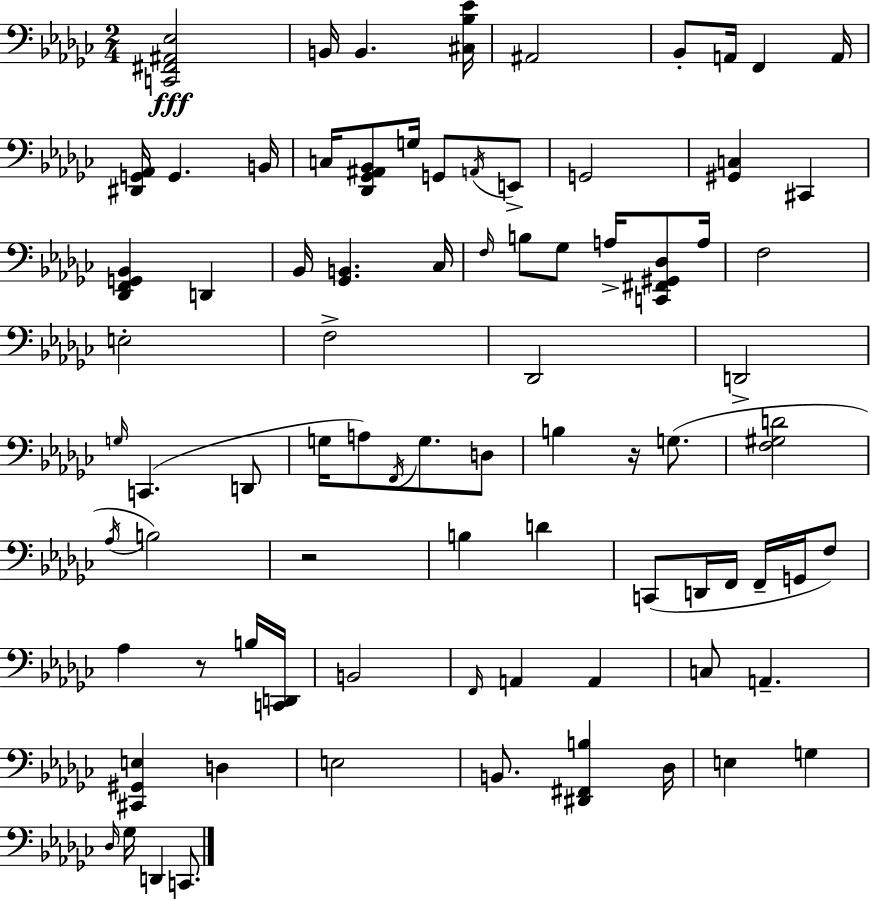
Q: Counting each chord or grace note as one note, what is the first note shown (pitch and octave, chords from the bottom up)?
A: [C2,F#2,A#2,Eb3]